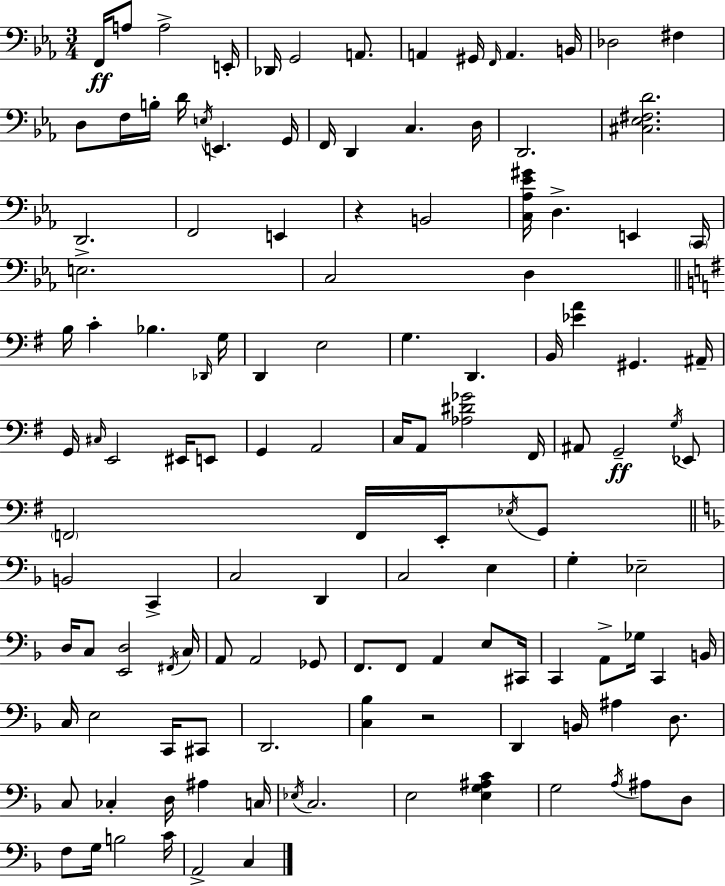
{
  \clef bass
  \numericTimeSignature
  \time 3/4
  \key ees \major
  f,16\ff a8 a2-> e,16-. | des,16 g,2 a,8. | a,4 gis,16 \grace { f,16 } a,4. b,16 | des2 fis4 | \break d8 f16 b16-. d'16 \acciaccatura { e16 } e,4. g,16 | f,16 d,4 c4. d16 | d,2. | <cis ees fis d'>2. | \break d,2. | f,2 e,4 | r4 b,2 | <c aes ees' gis'>16 d4.-> e,4 \parenthesize c,16 | \break e2.-> | c2 d4 | \bar "||" \break \key e \minor b16 c'4-. bes4. \grace { des,16 } g16 | d,4 e2 | g4. d,4. | b,16 <ees' a'>4 gis,4. ais,16-- | \break g,16 \grace { cis16 } e,2 eis,16 e,8 | g,4 a,2 | c16 a,8 <aes dis' ges'>2 fis,16 | ais,8 g,2--\ff \acciaccatura { g16 } ees,8 | \break \parenthesize f,2 f,16 e,16-. \acciaccatura { ees16 } g,8 | \bar "||" \break \key f \major b,2 c,4-> | c2 d,4 | c2 e4 | g4-. ees2-- | \break d16 c8 <e, d>2 \acciaccatura { fis,16 } c16 | a,8 a,2 ges,8 | f,8. f,8 a,4 e8 cis,16 | c,4 a,8-> ges16 c,4 b,16 | \break c16 e2 c,16 cis,8 | d,2. | <c bes>4 r2 | d,4 b,16 ais4 d8. | \break c8 ces4-. d16 ais4 c16 | \acciaccatura { ees16 } c2. | e2 <e g ais c'>4 | g2 \acciaccatura { a16 } ais8 d8 | \break f8 g16 b2 c'16 | a,2-> c4 | \bar "|."
}